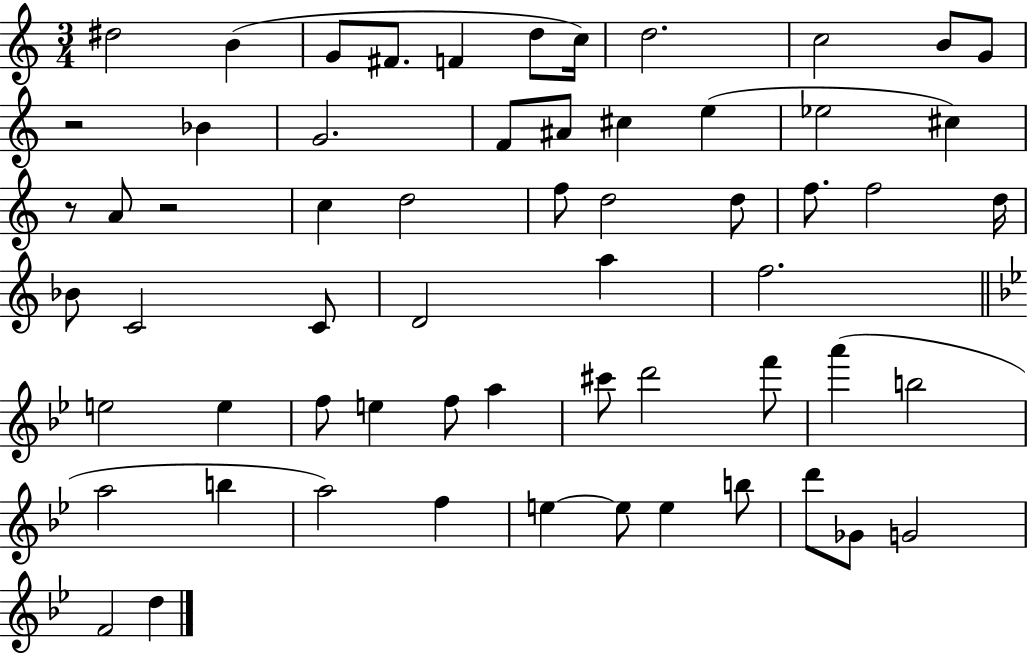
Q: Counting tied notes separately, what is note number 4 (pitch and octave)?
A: F#4